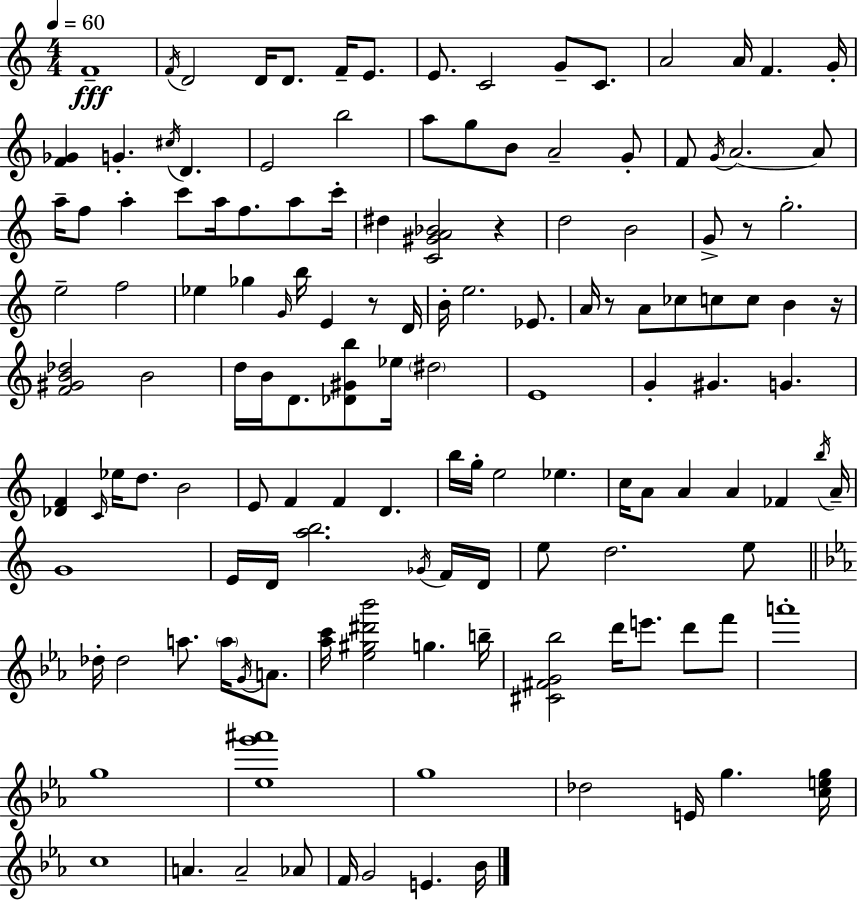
X:1
T:
M:4/4
L:1/8
Q:1/4=60
K:Am
!fff!!tenuto!F8 | {/F/2} D4 D/2 D3/2 !tenuto!F/2 E3/2 | E3/2 C4 !tenuto!G C3/2 | A4 A/2 F3 .G/2 |
[F_G]2 .=G3 {/^c/2} D3 | E4 b4 | a g B !tenuto!A4 .G | F {/G/2} A6- A |
!tenuto!a/2 f .a2 c' a/2 f3/2 a .c'/2 | ^d2 [C^GA_B]4 z2 | d4 B4 | !accent!G z .g6 |
!tenuto!e4 f4 | _e2 _g2 {=G/2} b/2 =E2 z D/2 | .B/2 e6 _E3/2 | A/2 z A _c =c =c B2 z/2 |
[F^GB_d]4 B4 | d/2 B/2 D3/2 [_D^Gb] _e/2 ^d4 | E8 | .G2 ^G3 =G3 |
[_DF]2 {C/2} _e/2 =d3/2 B4 | E F2 F2 D3 | b/2 .g/2 e4 _e3 | c/2 A A2 A2 _F2 {/b/2} !tenuto!A/2 |
G8 | E/2 D/2 [ab]6 {/_G/2} F/2 D/2 | e d6 e ||
K:Cm
._d/2 _d4 =a3/2 =a/2 {/G/2} =A3/2 | [ac']/2 [e^g^d'b']4 =g3 !tenuto!=b/2 | [^C^FGb]4 d'/2 =e'3/2 d' =f' | .=a'8 |
g8 | [eg'^a']8 | g8 | _d4 =E/2 g3 [c=eg]/2 |
c8 | =A3 !tenuto!=A4 _A | F/2 G4 =E3 B/2 |]